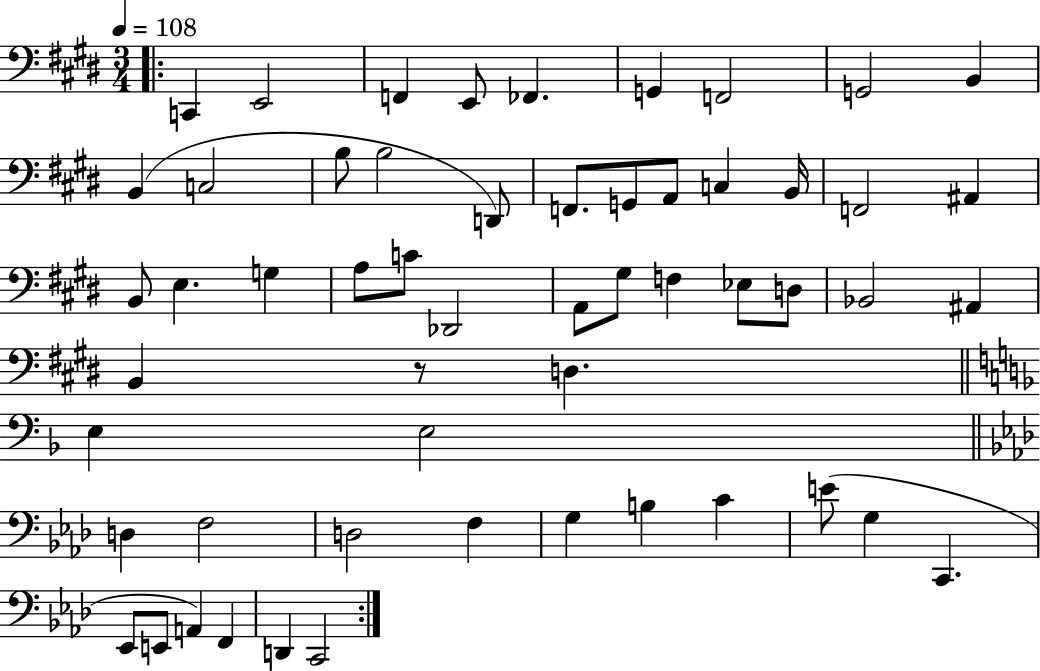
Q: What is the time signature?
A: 3/4